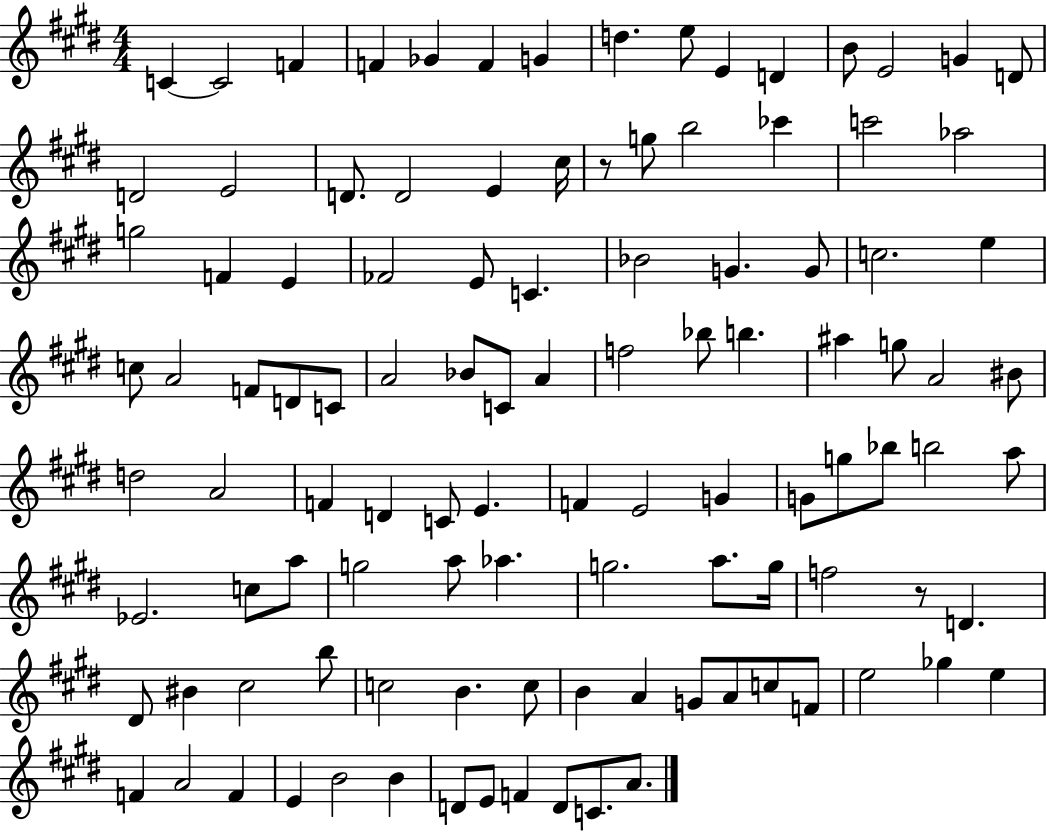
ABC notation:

X:1
T:
M:4/4
L:1/8
K:E
=C2- =C4 =F2 | =F2 _G2 =F2 =G2 | =d3 e E2 =D2 | B E4 =G2 =D |
=D4 E4 | =D3/2 =D4 E2 c/2 | z =g b4 _c'2 | =c'4 _a4 |
=g4 =F2 E2 | _F4 E =C3 | _B4 =G3 =G | =c6 e2 |
=c A4 =F =D =C | A4 _B =C A2 | =f4 _b =b3 | ^a2 =g =A4 ^B |
=d4 A4 | =F2 =D2 =C E3 | =F2 E4 =G2 | =G =g _b =b4 a |
_E6 =c a | =g4 a _a3 | =g6 a3/2 =g/2 | =f4 z =D3 |
D ^B2 c4 =b | =c4 B3 =c | B2 A2 =G A =c =F | e4 _g2 e2 |
=F2 A4 =F2 | E2 B4 B2 | =D E =F2 =D =C3/2 A3/2 |]